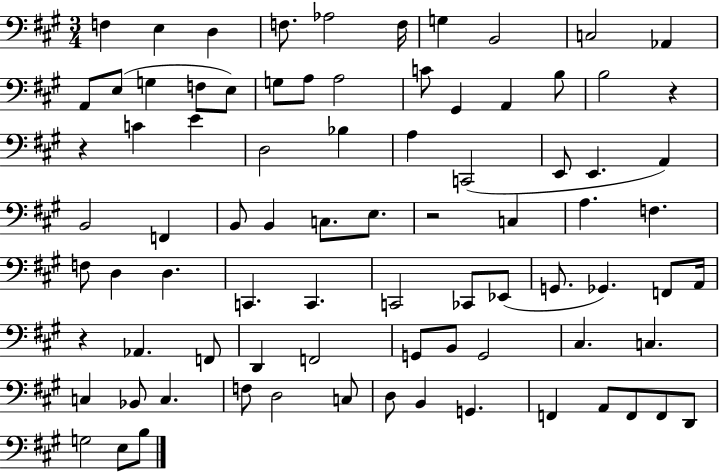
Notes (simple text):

F3/q E3/q D3/q F3/e. Ab3/h F3/s G3/q B2/h C3/h Ab2/q A2/e E3/e G3/q F3/e E3/e G3/e A3/e A3/h C4/e G#2/q A2/q B3/e B3/h R/q R/q C4/q E4/q D3/h Bb3/q A3/q C2/h E2/e E2/q. A2/q B2/h F2/q B2/e B2/q C3/e. E3/e. R/h C3/q A3/q. F3/q. F3/e D3/q D3/q. C2/q. C2/q. C2/h Cb2/e Eb2/e G2/e. Gb2/q. F2/e A2/s R/q Ab2/q. F2/e D2/q F2/h G2/e B2/e G2/h C#3/q. C3/q. C3/q Bb2/e C3/q. F3/e D3/h C3/e D3/e B2/q G2/q. F2/q A2/e F2/e F2/e D2/e G3/h E3/e B3/e